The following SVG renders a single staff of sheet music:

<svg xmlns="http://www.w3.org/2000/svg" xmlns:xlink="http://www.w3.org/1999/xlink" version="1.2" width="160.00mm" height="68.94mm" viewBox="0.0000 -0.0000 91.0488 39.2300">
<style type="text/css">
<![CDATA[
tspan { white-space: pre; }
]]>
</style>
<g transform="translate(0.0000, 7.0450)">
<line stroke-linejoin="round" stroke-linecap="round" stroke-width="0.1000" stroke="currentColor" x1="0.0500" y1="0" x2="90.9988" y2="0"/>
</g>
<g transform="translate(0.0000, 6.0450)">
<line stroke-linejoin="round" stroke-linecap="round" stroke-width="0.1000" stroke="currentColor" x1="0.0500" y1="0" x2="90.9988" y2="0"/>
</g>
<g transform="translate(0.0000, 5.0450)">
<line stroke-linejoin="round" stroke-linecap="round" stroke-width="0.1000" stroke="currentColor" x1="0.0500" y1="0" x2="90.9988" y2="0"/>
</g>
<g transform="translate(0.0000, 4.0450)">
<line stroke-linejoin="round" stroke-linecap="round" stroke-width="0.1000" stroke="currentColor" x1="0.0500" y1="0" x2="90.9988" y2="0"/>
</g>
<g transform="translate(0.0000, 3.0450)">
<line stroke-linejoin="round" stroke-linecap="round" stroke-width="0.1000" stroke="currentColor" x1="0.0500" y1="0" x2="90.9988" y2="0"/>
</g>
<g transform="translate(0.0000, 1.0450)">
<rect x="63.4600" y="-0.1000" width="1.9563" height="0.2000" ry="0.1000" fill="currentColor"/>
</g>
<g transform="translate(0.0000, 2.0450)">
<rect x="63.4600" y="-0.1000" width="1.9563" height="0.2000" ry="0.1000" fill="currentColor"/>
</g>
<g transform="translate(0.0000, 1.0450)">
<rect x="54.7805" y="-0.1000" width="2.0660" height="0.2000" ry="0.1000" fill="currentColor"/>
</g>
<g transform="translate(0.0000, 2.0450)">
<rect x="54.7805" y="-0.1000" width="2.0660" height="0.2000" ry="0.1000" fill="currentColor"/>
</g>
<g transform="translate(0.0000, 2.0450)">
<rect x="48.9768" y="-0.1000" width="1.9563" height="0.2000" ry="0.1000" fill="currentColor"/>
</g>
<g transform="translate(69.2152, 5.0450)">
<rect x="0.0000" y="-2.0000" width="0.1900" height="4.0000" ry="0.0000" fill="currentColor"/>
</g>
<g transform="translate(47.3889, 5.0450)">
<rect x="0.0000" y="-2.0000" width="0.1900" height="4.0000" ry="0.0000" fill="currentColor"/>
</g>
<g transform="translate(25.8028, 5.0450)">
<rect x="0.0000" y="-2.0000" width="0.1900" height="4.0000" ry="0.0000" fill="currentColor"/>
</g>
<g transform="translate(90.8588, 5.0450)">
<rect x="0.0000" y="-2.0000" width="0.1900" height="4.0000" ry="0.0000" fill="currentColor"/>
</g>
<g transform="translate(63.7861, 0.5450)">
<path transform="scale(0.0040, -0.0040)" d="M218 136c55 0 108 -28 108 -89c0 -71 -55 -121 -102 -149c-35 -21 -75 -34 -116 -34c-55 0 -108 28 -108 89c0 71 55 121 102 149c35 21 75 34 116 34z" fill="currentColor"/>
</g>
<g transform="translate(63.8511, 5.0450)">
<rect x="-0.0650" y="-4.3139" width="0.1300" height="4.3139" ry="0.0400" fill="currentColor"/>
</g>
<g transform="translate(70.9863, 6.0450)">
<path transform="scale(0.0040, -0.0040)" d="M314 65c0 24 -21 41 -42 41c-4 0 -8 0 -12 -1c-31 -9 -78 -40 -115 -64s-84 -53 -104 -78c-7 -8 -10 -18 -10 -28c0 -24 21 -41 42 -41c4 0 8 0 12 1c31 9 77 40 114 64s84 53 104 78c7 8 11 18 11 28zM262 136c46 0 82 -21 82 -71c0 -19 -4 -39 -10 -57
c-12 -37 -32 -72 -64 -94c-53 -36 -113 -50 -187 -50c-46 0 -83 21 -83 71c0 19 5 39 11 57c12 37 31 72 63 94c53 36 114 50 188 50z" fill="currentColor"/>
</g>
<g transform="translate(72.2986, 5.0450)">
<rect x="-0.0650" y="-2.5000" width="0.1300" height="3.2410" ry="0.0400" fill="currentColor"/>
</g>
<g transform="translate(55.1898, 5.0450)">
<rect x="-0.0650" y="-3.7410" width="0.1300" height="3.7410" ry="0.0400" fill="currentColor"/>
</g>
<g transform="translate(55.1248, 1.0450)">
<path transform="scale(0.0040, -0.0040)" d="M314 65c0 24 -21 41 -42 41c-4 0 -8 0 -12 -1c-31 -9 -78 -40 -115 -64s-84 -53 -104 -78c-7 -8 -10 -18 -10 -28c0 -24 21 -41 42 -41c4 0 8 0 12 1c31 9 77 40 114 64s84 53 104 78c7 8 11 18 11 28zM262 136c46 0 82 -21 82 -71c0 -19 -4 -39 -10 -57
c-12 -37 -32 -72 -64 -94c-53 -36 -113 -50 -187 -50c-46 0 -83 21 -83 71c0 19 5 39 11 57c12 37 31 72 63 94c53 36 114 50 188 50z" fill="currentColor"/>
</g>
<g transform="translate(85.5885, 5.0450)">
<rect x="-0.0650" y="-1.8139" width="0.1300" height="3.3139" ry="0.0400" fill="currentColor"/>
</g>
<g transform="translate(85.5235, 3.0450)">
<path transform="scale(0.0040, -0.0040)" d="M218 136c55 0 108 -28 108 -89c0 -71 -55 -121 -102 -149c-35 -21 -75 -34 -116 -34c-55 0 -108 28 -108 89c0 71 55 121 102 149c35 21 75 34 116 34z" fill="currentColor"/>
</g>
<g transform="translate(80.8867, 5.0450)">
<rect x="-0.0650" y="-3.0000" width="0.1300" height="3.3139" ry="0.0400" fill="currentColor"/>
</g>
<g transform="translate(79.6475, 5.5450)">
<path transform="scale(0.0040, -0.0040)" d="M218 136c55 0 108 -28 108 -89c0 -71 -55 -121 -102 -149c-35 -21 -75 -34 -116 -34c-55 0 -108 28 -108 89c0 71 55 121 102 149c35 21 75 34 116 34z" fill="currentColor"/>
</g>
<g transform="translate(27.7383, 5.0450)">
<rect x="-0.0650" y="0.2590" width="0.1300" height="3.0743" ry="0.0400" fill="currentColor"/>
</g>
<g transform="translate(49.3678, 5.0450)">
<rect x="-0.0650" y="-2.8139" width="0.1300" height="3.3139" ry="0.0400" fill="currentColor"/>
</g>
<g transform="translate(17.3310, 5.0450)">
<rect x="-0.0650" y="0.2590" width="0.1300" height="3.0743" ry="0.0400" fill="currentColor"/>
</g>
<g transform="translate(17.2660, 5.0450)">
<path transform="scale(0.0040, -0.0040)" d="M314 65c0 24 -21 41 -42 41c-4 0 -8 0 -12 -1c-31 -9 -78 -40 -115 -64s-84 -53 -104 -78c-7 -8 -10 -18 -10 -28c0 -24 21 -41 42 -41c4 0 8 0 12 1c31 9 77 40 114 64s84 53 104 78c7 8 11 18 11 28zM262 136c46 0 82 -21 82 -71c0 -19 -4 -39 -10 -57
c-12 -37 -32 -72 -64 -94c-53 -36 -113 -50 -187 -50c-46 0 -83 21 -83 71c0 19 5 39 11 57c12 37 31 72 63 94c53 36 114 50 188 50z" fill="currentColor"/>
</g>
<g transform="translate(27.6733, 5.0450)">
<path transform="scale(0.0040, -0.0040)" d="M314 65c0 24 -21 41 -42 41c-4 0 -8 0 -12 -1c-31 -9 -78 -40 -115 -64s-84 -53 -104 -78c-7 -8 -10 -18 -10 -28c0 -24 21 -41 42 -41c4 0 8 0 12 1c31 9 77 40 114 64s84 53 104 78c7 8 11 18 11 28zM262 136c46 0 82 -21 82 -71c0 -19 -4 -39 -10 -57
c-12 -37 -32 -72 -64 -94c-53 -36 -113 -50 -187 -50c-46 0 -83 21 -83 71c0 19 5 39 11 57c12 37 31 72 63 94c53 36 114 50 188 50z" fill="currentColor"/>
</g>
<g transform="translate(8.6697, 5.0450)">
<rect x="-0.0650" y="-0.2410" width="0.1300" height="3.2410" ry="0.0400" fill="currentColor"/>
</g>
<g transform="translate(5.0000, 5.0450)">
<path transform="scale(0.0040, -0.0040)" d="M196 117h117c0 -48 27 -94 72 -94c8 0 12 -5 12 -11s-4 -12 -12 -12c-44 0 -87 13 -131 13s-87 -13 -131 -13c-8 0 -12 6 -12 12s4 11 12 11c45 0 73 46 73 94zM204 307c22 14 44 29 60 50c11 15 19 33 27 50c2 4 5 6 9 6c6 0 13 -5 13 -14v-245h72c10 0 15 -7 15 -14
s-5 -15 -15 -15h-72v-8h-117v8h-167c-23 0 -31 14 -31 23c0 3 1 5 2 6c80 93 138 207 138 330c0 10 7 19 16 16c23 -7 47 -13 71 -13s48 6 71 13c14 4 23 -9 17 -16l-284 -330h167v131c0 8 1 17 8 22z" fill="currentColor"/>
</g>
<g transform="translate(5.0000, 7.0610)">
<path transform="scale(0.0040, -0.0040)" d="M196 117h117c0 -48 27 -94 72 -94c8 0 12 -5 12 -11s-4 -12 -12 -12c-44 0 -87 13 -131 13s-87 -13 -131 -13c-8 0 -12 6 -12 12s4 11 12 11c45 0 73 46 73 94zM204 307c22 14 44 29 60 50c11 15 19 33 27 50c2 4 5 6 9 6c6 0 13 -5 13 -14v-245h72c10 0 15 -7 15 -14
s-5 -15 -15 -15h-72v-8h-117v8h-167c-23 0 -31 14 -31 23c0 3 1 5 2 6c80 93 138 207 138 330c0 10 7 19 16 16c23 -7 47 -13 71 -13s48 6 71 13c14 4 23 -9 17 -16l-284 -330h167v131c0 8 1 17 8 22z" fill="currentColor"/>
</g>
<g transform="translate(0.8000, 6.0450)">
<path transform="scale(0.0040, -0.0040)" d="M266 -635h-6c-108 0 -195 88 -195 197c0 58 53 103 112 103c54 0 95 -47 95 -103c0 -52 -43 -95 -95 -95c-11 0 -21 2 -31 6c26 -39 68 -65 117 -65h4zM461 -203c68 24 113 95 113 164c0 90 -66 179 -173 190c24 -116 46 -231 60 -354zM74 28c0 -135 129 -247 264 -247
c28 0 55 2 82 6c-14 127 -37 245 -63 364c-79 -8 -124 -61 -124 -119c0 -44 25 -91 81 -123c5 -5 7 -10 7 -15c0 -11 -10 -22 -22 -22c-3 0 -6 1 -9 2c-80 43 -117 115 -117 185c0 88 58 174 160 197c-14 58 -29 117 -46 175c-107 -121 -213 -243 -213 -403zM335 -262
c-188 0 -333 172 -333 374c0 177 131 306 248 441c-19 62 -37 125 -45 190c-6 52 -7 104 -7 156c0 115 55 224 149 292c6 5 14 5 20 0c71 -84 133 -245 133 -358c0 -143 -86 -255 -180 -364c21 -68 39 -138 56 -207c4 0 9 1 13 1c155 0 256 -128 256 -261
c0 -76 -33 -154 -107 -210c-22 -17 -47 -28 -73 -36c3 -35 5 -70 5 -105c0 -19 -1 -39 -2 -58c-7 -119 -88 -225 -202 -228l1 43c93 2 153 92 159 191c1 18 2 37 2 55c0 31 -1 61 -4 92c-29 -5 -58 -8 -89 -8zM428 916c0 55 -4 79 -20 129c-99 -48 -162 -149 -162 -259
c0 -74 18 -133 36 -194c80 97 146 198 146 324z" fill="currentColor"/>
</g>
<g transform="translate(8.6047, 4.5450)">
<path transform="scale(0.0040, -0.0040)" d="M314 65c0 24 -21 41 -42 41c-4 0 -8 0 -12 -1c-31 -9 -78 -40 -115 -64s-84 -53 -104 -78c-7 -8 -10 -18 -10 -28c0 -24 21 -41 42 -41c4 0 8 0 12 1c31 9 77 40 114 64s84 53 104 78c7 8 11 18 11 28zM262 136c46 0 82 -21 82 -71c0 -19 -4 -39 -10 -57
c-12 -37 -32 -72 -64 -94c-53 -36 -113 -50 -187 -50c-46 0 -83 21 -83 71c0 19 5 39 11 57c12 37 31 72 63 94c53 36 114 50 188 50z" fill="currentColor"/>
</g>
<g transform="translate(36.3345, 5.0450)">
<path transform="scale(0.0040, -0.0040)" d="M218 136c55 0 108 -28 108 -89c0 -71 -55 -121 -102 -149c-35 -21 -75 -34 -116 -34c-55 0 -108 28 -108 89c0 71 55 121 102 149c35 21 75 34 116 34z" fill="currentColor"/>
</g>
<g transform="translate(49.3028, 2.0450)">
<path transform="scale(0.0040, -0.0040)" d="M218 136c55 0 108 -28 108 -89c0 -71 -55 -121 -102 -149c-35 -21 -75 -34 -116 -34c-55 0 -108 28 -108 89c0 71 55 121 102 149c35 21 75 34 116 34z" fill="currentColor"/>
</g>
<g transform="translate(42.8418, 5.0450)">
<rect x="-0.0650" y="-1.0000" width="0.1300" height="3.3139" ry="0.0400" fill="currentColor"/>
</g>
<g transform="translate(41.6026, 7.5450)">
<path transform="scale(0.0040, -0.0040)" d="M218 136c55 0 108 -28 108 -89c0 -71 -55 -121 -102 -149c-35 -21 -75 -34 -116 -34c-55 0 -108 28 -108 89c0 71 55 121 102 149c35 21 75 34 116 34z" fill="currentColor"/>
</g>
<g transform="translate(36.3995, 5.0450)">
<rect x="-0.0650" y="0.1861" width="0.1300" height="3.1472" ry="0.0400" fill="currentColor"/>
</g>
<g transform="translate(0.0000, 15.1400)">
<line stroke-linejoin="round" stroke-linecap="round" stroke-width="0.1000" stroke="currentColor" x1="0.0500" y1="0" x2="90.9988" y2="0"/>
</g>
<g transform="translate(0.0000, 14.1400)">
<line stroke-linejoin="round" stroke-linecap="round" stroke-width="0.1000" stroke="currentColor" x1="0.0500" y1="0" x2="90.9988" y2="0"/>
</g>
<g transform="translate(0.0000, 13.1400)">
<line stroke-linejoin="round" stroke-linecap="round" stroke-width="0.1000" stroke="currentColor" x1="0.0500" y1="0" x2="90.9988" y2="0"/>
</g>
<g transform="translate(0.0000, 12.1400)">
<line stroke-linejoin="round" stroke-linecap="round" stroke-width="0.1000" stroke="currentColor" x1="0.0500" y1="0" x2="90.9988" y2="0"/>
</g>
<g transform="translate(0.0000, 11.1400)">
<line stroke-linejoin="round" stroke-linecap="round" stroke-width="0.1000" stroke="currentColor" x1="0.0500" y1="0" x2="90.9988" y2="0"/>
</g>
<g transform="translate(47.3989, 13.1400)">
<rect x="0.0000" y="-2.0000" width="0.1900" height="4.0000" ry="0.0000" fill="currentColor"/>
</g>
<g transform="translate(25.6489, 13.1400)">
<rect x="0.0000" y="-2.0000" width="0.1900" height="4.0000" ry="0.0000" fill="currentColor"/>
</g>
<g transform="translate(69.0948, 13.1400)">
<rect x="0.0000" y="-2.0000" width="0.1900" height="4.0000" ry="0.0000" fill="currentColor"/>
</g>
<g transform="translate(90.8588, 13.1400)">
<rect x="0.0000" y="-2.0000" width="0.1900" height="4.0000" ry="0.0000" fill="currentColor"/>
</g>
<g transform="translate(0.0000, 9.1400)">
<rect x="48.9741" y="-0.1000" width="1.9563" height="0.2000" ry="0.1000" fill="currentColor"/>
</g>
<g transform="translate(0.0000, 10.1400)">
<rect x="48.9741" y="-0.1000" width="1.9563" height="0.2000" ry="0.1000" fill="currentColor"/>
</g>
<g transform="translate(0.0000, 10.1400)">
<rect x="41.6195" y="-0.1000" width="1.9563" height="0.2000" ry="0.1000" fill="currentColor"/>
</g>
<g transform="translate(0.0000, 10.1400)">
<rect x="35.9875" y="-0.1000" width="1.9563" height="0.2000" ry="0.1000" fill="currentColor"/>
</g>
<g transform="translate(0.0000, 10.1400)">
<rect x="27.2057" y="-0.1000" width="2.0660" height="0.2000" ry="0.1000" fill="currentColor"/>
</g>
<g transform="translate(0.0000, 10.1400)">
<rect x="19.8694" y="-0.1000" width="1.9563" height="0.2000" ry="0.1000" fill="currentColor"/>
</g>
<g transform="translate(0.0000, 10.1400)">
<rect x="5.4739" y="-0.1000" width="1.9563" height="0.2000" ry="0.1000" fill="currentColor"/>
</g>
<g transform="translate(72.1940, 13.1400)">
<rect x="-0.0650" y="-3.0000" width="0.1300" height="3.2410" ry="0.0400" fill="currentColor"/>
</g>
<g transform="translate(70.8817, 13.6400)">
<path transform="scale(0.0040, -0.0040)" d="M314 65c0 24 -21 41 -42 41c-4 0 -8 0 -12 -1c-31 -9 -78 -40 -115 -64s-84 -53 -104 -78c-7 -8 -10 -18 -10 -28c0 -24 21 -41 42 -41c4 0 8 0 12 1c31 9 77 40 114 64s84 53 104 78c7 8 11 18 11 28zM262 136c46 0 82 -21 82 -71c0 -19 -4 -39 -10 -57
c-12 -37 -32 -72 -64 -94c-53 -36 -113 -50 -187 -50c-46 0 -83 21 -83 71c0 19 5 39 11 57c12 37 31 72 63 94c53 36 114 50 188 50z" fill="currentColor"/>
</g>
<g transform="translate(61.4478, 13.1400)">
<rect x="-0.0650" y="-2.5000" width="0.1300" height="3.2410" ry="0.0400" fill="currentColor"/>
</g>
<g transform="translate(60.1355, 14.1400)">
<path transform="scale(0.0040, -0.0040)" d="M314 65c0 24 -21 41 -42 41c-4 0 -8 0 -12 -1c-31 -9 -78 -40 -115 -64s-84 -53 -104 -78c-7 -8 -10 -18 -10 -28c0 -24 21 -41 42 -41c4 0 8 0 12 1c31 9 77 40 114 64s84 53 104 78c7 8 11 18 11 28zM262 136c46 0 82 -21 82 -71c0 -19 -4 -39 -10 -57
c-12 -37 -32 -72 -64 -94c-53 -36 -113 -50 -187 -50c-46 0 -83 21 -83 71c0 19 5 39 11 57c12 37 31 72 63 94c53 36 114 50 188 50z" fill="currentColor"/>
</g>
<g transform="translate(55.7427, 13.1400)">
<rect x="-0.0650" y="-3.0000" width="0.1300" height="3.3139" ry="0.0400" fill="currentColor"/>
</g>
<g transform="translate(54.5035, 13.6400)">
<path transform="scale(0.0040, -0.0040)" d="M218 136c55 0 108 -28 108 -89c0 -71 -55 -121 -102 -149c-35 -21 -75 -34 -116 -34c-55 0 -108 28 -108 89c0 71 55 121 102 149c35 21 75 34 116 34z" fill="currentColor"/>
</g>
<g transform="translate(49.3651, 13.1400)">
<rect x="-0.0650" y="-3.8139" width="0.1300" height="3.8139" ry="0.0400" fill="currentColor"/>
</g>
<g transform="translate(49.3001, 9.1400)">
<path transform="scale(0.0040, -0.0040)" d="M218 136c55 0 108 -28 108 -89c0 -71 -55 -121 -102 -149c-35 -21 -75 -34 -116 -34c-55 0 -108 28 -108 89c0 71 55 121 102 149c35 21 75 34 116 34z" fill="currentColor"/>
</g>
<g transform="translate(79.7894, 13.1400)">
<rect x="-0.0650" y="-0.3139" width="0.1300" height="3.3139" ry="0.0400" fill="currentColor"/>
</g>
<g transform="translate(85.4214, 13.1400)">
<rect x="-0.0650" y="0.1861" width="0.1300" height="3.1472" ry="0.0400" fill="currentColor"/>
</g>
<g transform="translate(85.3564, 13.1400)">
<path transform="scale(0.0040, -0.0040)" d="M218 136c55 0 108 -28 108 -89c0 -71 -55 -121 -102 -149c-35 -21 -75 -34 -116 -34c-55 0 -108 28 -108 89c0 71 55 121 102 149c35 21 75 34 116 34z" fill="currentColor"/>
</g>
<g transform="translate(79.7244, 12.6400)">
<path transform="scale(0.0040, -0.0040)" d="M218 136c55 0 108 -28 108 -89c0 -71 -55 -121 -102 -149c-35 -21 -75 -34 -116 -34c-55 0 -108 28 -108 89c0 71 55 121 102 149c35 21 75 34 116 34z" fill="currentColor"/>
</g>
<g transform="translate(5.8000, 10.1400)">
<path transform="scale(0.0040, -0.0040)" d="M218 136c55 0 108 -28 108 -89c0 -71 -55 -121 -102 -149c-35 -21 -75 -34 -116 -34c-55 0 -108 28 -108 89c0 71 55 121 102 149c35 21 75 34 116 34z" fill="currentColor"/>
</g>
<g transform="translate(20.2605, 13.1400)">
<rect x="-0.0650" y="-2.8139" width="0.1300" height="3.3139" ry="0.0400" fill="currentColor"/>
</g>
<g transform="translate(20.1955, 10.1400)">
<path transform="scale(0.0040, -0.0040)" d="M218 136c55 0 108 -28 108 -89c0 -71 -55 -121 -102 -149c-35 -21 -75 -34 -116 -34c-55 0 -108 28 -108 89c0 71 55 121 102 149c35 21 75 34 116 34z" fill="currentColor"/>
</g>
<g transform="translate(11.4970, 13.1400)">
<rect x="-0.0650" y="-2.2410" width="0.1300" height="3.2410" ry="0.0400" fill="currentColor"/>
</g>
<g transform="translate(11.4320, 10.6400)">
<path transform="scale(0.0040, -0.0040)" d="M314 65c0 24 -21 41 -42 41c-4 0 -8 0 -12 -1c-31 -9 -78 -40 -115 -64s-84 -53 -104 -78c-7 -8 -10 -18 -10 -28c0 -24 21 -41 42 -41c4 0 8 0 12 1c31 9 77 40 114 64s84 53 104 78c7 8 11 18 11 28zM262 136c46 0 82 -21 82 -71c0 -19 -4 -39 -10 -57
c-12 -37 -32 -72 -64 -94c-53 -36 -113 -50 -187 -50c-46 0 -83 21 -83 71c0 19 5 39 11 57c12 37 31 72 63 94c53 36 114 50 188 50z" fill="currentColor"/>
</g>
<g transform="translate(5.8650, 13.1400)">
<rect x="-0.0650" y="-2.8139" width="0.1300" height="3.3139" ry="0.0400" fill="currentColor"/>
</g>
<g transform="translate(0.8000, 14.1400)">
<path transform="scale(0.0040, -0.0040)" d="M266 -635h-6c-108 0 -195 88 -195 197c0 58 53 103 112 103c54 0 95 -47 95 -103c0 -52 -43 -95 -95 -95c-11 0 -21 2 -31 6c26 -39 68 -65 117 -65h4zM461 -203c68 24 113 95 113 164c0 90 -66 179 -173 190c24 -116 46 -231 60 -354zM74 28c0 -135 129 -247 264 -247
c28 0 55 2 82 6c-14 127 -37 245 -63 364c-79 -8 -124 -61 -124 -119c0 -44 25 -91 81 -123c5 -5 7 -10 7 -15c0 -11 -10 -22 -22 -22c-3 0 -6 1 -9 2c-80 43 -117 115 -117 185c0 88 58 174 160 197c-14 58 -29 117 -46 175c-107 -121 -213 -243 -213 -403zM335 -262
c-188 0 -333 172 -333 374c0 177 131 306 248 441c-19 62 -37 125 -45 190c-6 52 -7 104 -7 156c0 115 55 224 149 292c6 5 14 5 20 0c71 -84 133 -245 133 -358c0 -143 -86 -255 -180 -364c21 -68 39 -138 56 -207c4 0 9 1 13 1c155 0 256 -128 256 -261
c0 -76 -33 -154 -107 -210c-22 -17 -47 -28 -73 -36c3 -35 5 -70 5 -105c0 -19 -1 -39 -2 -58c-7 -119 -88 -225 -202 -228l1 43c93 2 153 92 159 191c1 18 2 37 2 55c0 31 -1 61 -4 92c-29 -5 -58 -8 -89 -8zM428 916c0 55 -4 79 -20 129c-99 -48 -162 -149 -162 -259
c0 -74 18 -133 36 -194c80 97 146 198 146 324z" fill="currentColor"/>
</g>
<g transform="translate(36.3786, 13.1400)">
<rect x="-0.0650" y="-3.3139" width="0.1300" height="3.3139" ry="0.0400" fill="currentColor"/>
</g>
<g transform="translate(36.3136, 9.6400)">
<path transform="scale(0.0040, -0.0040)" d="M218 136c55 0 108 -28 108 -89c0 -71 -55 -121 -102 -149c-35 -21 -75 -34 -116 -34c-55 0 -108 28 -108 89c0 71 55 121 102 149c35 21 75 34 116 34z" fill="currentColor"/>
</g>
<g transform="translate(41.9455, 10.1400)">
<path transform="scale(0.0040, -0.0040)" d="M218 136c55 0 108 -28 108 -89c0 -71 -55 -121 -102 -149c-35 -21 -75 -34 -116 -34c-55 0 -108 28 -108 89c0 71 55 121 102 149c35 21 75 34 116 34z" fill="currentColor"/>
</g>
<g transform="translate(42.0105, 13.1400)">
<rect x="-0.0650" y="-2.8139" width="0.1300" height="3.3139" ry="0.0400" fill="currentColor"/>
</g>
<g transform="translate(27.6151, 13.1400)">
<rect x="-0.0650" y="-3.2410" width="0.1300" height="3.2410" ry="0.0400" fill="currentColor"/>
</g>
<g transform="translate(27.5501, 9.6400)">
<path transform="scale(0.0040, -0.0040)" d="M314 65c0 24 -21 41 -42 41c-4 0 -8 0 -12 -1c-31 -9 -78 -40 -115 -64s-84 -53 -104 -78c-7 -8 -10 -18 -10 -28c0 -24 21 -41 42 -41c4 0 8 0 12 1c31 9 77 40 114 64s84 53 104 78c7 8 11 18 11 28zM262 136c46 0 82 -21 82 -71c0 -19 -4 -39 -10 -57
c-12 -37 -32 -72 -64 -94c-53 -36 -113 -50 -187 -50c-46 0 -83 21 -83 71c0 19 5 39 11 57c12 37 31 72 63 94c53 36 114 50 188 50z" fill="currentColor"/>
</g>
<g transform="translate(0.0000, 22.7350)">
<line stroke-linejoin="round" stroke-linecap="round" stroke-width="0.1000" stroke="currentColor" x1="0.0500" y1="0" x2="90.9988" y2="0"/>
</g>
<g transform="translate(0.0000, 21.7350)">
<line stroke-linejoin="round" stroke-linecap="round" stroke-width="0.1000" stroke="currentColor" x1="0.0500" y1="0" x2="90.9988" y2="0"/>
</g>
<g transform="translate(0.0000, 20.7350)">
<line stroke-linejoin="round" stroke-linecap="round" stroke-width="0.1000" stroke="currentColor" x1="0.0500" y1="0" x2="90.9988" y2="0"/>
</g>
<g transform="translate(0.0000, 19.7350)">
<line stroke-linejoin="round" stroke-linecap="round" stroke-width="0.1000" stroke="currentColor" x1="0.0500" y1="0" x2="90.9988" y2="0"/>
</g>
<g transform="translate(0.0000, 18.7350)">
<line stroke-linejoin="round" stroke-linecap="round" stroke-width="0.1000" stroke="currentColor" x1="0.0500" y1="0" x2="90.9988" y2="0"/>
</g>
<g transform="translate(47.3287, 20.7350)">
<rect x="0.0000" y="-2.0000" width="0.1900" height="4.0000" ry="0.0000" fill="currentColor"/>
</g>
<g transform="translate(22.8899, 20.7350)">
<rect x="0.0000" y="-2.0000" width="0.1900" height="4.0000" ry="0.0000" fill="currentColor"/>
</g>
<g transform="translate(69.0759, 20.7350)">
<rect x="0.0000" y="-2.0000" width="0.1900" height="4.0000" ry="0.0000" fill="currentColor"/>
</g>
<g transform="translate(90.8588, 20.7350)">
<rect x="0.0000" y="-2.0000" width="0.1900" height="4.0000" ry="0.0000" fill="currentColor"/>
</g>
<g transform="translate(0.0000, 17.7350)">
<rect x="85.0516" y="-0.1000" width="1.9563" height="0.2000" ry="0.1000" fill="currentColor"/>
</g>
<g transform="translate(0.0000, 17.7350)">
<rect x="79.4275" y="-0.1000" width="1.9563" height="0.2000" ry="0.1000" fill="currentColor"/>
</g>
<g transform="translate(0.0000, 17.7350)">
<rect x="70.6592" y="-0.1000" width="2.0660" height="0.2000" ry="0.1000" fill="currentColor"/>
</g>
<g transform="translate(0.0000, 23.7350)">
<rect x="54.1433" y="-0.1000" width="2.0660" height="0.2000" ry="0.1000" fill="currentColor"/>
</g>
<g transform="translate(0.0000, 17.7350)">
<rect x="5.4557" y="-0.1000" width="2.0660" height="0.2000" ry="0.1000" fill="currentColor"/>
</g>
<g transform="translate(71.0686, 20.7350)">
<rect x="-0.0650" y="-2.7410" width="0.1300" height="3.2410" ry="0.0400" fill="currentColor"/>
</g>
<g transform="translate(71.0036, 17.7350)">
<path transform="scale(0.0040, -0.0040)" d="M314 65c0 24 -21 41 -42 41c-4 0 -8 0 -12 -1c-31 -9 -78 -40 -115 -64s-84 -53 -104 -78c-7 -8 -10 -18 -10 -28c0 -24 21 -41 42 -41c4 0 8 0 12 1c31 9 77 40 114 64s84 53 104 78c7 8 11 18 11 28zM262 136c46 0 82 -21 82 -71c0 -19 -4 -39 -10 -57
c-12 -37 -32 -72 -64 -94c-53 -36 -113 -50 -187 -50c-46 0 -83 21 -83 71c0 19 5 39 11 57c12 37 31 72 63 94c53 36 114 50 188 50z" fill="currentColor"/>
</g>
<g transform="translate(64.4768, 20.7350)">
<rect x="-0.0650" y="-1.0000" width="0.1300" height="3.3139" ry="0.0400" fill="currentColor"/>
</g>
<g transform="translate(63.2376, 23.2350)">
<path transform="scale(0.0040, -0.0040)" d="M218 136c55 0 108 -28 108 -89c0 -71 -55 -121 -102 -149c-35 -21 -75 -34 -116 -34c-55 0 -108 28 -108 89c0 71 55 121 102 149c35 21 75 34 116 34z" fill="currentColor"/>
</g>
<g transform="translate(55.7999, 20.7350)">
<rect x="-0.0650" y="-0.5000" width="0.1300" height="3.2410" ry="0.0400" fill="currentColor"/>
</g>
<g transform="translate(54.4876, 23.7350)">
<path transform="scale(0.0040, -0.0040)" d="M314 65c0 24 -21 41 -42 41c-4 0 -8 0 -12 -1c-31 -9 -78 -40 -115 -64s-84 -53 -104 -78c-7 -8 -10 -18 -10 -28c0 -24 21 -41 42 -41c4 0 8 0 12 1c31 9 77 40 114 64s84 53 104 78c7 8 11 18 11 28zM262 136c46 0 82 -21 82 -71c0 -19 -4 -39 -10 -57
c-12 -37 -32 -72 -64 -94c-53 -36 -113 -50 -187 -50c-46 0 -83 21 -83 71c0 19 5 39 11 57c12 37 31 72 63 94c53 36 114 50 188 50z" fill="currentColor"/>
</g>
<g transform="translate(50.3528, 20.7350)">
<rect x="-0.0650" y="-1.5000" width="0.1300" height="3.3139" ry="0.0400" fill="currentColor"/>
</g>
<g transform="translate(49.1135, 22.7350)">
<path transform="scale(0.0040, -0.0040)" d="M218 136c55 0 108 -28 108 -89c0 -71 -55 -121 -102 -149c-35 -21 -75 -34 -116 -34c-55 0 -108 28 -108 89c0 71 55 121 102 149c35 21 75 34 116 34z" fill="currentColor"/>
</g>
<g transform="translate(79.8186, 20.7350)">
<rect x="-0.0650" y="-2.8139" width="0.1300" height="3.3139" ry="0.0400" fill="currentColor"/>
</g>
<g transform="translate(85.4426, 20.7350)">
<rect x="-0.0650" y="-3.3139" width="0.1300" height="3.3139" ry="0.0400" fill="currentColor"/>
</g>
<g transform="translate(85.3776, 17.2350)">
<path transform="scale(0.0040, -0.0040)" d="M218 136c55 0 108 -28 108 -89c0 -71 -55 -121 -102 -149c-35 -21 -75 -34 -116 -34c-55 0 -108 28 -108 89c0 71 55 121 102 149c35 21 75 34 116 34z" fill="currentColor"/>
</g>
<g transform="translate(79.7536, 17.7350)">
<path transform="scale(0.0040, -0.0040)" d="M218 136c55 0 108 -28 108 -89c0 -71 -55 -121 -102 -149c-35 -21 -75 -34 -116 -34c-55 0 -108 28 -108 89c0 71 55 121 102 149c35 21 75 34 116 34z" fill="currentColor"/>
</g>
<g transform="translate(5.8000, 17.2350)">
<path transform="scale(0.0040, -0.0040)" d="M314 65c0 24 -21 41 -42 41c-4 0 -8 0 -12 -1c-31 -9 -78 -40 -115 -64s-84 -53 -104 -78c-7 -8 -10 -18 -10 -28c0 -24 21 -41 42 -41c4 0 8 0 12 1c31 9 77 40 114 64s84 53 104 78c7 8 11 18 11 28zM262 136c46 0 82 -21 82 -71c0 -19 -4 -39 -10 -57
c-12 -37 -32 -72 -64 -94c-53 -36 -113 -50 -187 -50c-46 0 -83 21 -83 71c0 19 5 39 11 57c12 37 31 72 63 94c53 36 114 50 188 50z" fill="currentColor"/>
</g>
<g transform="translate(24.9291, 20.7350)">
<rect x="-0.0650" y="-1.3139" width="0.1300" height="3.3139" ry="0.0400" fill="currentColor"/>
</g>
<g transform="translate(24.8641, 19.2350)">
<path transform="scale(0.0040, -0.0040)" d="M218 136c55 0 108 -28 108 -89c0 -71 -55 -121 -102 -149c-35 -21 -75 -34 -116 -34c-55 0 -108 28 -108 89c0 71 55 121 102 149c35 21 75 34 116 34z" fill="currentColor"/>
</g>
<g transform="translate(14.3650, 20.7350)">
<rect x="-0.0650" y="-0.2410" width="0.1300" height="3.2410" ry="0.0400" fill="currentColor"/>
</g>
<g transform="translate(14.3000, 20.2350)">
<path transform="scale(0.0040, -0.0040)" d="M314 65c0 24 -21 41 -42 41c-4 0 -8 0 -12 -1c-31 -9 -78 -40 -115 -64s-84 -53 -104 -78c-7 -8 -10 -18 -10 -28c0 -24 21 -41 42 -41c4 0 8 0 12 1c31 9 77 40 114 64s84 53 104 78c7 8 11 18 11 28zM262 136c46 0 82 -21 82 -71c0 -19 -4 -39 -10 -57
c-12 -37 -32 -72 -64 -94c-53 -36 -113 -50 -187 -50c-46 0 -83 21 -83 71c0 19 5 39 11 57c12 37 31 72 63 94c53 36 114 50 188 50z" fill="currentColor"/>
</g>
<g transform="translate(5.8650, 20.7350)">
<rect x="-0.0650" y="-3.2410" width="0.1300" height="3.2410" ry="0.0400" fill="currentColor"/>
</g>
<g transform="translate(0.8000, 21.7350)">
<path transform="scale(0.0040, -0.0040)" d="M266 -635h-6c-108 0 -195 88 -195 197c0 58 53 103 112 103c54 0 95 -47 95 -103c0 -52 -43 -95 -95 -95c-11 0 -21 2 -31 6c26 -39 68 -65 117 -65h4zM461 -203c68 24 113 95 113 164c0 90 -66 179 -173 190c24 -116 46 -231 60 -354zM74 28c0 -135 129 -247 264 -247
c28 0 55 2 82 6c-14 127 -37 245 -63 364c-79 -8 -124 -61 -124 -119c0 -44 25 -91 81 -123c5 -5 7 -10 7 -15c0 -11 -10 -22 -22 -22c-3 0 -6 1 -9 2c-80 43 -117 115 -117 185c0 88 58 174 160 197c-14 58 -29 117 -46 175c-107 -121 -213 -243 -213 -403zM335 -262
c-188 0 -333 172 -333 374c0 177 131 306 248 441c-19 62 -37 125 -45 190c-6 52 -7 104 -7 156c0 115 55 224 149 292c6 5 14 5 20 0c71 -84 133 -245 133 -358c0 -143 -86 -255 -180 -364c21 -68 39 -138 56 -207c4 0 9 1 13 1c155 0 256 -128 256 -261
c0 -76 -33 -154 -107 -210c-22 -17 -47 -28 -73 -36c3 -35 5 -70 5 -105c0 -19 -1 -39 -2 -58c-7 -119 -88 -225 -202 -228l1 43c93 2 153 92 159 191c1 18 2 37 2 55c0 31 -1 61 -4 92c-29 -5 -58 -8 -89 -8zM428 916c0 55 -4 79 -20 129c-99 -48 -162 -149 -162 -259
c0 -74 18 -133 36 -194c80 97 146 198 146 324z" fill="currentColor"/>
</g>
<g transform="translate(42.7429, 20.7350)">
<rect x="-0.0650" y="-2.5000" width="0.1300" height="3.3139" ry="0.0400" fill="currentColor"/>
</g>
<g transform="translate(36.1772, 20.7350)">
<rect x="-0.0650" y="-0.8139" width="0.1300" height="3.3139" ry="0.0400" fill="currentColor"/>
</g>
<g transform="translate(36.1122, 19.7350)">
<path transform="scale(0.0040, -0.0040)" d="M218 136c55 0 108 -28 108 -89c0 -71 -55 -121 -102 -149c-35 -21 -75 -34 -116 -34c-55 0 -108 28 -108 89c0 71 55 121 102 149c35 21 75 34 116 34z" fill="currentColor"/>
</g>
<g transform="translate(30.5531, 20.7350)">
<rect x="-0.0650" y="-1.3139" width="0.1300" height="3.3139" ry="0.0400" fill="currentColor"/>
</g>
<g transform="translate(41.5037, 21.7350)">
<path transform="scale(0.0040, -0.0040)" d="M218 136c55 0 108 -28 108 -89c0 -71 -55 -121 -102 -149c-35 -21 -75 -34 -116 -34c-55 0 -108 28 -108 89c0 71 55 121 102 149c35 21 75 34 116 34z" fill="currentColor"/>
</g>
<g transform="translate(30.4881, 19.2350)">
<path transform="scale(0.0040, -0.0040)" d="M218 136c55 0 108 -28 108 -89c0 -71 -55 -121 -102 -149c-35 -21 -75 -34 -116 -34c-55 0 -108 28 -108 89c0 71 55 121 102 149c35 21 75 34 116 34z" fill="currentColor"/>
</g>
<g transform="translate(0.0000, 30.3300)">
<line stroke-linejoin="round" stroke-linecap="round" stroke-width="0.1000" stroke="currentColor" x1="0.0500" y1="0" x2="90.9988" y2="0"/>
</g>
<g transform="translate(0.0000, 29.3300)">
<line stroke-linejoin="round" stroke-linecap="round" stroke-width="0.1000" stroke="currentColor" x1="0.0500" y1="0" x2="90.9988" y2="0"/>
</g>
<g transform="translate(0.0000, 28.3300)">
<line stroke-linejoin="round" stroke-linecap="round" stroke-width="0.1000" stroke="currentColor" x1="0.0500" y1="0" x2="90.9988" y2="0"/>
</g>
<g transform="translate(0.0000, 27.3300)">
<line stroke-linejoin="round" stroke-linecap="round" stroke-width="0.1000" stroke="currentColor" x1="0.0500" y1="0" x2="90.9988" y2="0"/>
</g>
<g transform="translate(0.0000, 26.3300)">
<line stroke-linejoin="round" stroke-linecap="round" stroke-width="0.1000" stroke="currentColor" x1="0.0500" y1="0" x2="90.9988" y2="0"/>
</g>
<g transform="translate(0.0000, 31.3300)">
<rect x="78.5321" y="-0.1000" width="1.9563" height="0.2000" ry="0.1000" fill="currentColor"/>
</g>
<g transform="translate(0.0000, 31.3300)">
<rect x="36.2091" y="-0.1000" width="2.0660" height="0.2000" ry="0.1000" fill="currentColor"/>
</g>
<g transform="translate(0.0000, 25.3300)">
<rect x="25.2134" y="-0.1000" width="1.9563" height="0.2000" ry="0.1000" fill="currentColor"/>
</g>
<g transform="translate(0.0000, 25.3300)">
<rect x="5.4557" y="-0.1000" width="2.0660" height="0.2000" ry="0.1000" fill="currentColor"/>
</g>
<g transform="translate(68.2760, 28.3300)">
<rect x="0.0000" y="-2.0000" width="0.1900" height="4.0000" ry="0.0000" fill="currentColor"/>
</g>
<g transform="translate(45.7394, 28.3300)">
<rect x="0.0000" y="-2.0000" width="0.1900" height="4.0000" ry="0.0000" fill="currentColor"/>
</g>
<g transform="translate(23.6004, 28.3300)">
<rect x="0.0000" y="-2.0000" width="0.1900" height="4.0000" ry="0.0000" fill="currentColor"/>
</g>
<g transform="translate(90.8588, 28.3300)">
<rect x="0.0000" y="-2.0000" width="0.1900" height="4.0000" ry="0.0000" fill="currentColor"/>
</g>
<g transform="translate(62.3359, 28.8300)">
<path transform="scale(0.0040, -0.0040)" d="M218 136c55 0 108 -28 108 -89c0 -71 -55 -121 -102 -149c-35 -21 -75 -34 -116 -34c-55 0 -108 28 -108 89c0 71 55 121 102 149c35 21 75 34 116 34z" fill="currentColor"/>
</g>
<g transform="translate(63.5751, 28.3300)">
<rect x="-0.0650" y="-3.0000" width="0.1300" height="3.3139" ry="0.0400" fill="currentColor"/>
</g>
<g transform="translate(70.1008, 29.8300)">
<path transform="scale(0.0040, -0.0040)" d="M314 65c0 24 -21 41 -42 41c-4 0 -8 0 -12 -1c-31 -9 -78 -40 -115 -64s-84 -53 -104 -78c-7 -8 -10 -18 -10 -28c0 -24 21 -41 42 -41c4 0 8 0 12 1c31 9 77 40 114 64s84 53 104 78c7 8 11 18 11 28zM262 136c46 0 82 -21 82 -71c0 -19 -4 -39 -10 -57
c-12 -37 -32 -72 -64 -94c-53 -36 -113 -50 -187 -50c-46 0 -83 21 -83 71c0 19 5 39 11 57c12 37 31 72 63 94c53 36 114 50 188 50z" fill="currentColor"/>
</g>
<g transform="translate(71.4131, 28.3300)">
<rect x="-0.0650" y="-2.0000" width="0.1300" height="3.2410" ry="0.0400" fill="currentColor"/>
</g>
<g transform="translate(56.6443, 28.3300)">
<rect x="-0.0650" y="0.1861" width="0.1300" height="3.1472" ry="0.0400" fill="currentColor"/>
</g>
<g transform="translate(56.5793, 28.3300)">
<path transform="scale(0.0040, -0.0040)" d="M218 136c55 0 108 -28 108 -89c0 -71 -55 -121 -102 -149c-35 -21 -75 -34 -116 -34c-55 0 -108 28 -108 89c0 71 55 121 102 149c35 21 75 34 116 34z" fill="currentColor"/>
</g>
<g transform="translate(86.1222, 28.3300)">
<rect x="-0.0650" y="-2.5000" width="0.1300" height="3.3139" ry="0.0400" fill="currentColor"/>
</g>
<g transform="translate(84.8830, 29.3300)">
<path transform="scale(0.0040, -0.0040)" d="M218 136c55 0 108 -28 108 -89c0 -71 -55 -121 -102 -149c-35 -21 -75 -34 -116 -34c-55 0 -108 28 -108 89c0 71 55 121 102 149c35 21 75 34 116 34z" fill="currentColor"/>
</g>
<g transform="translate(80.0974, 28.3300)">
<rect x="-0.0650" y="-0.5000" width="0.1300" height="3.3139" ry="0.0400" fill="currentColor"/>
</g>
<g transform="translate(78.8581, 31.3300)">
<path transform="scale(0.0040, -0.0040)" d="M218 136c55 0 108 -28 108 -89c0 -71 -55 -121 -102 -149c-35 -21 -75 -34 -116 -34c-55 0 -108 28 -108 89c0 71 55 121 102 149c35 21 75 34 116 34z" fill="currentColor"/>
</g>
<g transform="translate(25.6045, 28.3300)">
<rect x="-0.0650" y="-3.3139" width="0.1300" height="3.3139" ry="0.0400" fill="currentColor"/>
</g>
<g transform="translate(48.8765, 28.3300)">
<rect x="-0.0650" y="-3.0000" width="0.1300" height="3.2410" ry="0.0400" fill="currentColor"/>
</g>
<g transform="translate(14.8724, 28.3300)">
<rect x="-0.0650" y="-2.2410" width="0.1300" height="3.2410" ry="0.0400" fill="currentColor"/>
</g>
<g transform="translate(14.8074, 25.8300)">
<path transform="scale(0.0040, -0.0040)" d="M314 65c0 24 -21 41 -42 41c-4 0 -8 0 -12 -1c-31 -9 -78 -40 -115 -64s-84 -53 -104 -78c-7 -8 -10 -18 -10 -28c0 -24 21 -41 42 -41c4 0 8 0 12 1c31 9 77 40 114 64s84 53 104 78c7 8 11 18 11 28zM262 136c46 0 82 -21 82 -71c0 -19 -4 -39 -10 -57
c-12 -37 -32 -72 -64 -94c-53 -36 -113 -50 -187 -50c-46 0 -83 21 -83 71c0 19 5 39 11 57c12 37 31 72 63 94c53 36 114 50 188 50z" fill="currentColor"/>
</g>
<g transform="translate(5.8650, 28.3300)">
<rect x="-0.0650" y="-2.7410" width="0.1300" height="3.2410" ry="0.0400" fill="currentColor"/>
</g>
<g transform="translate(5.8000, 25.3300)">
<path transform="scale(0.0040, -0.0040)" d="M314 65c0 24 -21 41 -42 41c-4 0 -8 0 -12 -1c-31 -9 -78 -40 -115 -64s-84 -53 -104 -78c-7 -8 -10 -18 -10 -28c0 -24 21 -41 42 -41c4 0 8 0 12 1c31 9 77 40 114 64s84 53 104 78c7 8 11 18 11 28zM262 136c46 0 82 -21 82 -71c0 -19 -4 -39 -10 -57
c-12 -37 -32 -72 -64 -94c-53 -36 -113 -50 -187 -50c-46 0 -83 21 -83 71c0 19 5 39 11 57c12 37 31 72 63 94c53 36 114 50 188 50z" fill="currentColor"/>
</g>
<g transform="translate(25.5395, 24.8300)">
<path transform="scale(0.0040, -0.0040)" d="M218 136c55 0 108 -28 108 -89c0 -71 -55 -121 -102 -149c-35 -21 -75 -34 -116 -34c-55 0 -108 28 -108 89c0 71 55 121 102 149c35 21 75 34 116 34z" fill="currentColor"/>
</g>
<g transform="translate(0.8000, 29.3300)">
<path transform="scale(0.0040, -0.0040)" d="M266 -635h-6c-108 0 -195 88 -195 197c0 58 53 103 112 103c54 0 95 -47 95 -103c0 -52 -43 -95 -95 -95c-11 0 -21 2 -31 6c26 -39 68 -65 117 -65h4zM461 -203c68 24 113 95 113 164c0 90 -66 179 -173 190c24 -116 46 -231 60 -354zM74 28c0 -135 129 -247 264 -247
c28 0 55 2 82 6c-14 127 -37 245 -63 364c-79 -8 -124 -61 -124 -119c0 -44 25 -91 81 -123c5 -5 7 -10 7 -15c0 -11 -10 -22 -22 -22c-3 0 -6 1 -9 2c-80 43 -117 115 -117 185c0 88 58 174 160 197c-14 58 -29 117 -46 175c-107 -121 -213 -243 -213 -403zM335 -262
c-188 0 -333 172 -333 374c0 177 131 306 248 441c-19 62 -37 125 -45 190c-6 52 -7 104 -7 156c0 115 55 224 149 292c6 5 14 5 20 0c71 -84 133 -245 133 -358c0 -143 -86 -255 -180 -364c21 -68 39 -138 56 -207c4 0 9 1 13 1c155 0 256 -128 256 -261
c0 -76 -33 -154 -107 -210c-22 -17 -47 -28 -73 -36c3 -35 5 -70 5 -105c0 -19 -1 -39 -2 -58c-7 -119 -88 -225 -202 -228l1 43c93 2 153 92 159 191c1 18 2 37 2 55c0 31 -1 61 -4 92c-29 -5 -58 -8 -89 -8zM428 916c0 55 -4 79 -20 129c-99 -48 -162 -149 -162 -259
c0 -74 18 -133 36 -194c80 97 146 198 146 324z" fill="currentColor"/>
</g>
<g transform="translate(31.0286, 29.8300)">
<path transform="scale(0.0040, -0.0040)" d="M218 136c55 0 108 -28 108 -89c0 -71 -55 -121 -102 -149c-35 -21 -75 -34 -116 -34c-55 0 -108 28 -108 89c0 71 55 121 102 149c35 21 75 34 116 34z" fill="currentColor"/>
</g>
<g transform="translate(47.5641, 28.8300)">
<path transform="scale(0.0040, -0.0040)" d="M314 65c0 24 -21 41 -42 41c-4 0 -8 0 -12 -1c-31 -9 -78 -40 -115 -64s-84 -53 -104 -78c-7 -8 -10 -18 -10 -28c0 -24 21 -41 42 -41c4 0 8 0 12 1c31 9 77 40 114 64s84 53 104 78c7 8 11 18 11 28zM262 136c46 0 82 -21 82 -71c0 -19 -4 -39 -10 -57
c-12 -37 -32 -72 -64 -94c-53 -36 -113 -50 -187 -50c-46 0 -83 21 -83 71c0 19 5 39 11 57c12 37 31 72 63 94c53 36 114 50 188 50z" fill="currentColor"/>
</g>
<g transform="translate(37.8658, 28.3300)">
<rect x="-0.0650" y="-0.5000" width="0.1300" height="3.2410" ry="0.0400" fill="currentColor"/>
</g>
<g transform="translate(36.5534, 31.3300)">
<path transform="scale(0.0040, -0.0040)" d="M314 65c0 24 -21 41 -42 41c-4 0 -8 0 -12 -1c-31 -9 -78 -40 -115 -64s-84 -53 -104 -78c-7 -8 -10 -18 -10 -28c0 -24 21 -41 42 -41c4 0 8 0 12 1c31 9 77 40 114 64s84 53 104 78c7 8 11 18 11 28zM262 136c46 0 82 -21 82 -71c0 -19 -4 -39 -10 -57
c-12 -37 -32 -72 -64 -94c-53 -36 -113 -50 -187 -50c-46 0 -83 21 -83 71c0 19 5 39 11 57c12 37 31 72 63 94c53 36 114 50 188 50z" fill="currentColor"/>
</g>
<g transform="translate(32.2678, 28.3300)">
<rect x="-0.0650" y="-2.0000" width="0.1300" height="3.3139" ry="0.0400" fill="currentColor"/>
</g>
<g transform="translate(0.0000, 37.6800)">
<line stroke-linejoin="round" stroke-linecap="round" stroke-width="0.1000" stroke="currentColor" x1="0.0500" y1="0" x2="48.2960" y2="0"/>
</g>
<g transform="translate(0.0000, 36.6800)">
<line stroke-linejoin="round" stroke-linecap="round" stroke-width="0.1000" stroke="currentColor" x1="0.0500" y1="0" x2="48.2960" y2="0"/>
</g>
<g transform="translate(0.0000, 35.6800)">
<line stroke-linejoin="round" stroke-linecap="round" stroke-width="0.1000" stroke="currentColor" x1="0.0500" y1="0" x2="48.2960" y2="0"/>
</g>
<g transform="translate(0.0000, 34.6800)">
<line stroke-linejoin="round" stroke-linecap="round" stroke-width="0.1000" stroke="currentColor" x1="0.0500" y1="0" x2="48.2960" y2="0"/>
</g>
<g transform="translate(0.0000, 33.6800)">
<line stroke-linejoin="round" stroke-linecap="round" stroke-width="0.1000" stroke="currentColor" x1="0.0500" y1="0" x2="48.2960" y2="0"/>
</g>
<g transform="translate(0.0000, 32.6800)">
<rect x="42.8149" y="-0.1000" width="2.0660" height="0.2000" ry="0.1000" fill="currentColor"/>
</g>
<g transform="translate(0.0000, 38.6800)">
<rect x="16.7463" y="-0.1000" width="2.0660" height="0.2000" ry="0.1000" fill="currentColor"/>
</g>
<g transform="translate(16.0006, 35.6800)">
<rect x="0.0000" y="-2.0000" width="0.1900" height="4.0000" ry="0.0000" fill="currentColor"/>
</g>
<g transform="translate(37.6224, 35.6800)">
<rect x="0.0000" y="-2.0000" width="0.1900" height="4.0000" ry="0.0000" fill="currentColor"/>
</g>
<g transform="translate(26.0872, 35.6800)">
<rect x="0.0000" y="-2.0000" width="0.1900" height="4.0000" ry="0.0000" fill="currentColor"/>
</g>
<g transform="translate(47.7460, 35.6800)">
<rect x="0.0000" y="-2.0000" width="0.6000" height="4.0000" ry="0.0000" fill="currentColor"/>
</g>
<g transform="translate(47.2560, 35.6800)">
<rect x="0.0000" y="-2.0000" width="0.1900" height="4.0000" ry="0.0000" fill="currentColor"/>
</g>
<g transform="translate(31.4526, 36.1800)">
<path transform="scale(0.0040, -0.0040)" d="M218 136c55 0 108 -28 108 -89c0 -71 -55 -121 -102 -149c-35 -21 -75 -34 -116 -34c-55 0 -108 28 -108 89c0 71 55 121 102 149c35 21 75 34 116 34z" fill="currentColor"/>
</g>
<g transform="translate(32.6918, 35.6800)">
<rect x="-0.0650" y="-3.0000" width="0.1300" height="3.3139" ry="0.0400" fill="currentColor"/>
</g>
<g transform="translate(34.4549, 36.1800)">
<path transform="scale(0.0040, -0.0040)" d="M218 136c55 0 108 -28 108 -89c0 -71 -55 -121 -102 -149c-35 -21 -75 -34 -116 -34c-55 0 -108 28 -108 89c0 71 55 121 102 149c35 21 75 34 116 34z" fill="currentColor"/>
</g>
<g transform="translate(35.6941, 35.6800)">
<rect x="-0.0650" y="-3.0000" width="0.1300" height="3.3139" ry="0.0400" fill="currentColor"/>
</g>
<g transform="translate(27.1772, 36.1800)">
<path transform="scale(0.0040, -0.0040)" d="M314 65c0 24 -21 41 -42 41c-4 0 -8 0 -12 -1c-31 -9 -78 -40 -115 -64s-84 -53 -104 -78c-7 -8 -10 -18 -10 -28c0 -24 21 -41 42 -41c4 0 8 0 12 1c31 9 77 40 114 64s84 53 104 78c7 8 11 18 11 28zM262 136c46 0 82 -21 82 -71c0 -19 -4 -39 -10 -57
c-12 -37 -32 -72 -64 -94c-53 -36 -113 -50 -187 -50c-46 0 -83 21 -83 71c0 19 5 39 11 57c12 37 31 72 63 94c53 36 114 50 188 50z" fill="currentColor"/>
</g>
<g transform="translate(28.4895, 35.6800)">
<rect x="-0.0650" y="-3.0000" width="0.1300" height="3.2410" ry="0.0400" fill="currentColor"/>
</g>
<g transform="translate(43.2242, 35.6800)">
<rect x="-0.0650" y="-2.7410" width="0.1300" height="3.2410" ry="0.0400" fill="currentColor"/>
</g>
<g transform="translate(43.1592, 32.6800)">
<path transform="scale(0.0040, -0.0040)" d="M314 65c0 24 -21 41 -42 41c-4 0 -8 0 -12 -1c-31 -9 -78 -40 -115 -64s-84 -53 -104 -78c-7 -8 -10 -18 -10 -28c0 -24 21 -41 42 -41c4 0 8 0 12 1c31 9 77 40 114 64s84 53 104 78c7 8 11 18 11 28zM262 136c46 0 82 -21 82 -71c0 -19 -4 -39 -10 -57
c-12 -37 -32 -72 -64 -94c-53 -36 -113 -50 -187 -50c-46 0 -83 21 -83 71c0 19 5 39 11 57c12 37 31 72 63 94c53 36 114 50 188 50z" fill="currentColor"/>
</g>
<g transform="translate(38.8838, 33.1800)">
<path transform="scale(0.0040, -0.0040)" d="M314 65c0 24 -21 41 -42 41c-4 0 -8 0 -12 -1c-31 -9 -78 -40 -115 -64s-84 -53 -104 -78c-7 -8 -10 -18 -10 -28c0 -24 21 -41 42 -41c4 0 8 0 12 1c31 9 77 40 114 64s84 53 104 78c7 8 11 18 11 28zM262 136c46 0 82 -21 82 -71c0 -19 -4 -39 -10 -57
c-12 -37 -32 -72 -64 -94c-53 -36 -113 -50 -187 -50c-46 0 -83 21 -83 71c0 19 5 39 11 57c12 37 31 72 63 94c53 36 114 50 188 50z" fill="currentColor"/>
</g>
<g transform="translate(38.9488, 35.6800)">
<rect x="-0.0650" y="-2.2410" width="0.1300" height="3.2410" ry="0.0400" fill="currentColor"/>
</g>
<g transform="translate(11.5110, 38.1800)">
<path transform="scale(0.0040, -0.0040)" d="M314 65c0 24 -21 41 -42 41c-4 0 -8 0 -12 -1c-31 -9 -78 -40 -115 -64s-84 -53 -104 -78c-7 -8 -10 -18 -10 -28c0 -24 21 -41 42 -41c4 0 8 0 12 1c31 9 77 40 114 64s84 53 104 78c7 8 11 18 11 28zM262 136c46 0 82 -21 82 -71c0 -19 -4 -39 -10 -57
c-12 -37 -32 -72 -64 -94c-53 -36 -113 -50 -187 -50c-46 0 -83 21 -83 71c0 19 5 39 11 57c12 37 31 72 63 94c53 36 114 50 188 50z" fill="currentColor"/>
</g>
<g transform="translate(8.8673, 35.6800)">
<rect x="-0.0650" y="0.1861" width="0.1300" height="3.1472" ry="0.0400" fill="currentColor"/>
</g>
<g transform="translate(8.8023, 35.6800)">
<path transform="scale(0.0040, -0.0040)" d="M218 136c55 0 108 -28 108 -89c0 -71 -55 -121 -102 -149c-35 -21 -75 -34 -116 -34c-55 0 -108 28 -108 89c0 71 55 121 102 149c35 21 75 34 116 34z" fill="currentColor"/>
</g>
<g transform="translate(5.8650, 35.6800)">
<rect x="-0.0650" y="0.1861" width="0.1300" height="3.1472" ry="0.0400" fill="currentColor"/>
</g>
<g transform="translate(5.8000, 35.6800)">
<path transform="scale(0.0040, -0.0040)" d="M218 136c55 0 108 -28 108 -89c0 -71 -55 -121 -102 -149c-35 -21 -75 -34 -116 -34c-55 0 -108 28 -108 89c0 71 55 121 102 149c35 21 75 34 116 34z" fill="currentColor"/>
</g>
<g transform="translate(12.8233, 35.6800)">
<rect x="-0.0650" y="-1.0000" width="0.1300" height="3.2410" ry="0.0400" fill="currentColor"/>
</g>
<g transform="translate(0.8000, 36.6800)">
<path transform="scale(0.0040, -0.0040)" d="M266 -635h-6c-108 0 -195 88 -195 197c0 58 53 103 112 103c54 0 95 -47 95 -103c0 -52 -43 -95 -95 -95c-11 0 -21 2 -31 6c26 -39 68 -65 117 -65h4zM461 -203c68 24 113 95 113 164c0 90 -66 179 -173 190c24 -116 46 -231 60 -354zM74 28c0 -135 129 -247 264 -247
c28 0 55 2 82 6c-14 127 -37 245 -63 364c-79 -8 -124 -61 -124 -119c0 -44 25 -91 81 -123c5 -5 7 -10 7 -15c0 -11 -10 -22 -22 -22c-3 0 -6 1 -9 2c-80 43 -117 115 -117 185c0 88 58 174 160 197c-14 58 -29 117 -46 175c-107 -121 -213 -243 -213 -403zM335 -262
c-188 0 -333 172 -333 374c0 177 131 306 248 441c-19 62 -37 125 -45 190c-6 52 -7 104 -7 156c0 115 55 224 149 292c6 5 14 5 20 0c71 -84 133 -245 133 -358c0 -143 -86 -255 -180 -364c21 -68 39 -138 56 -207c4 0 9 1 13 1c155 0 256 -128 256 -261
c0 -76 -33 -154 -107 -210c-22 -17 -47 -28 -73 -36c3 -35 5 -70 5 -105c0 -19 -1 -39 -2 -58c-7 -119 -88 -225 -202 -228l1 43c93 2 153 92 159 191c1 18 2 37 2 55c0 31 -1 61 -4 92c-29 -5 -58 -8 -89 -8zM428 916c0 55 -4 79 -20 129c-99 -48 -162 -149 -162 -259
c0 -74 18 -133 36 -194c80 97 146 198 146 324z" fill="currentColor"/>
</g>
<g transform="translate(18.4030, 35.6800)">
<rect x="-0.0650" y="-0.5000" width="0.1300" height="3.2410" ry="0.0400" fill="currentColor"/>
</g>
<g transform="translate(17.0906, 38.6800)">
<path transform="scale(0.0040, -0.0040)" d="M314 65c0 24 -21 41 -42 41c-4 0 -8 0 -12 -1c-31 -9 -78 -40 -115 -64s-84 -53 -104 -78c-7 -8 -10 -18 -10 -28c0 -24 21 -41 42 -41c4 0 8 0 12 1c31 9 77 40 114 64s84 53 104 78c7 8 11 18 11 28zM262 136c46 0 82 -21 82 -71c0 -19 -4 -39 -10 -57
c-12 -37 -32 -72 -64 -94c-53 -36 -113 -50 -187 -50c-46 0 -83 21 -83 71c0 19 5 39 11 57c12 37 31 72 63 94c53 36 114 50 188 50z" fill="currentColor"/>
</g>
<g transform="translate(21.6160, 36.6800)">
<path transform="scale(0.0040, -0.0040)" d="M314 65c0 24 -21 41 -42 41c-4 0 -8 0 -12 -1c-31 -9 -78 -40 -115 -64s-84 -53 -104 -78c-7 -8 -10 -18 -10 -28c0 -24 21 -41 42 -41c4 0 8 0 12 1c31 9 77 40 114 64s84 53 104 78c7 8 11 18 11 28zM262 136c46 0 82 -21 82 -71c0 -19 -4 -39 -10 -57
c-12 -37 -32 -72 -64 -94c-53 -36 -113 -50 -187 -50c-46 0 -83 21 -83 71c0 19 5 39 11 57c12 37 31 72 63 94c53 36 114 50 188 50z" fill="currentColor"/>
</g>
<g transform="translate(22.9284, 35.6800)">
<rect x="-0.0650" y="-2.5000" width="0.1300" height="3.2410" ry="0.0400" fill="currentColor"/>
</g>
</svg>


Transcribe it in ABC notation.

X:1
T:
M:4/4
L:1/8
K:C
c4 B4 | B4 B2 D2 | a2 c'4 d'2 | G4 A2 f2 |
a2 g4 a2 | b4 b2 a2 | c'2 A2 G4 | A4 c2 B2 |
b4 c4 | e2 e2 d2 G2 | E2 C4 D2 | a4 a2 b2 |
a4 g4 | b2 F2 C4 | A4 B2 A2 | F4 C2 G2 |
B2 B2 D4 | C4 G4 | A4 A2 A2 | g4 a4 |]